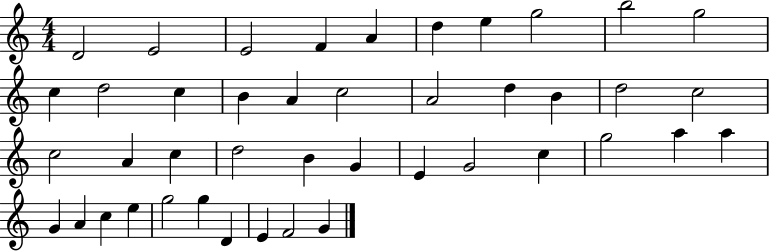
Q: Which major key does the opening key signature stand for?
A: C major